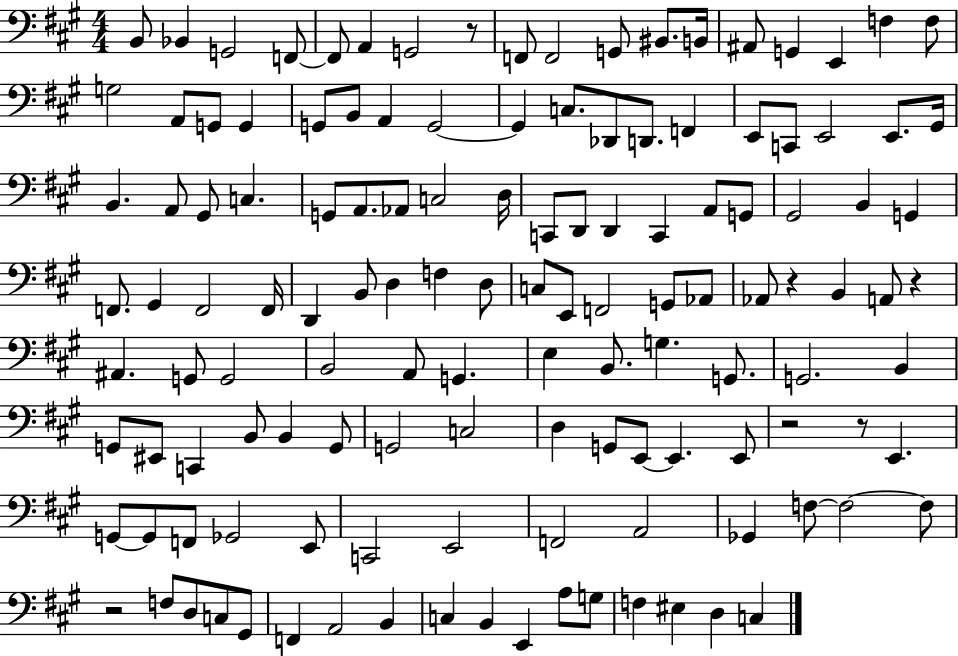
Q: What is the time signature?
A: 4/4